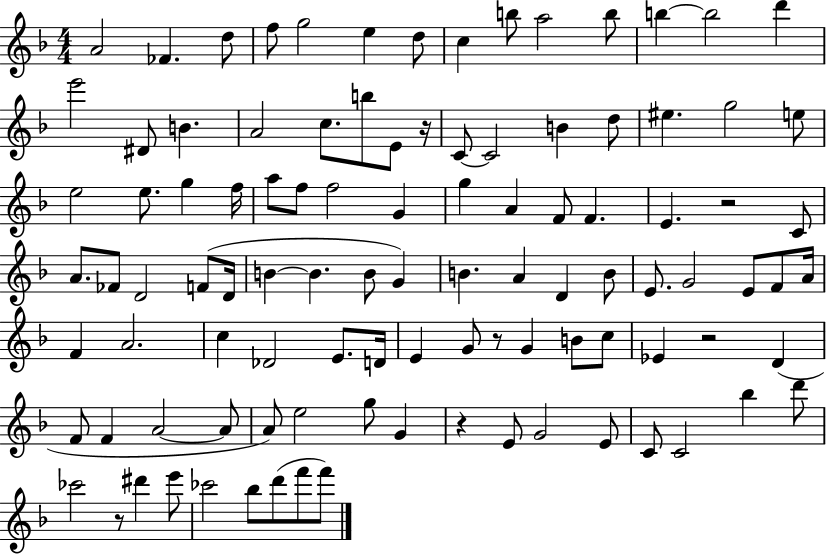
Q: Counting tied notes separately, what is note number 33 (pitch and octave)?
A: A5